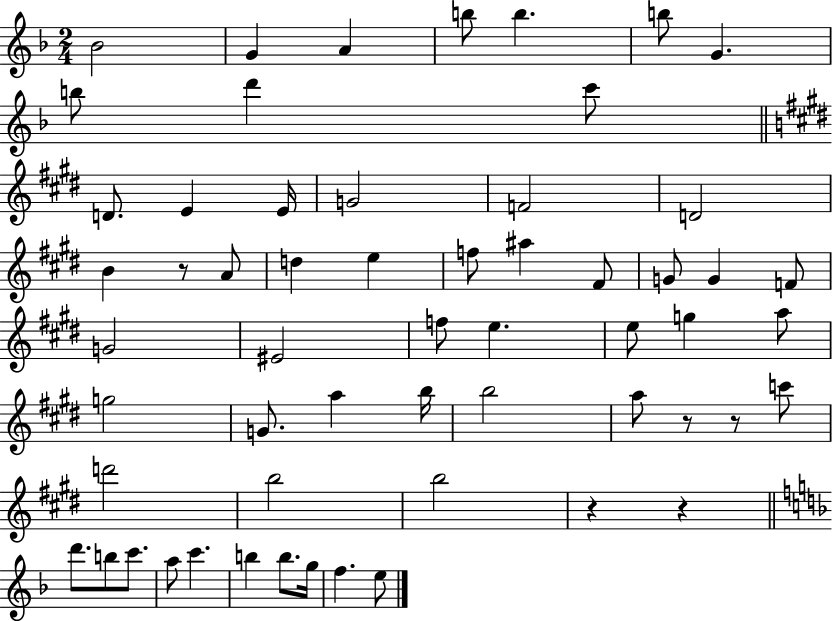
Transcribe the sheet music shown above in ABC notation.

X:1
T:
M:2/4
L:1/8
K:F
B4 | G2 A2 | =b =b3 | =b G3 |
=b d'2 c' ||
K:E
=D3/2 E2 E/2 | =G4 | =F4 | =D4 |
B2 z A | =d2 e2 | =f ^a2 ^F | =G =G2 =F |
=G4 | ^E4 | =f e3 | e =g2 a |
=g4 | =G3/2 a2 b/2 | b4 | a z z =c' |
=d'4 | b4 | b4 | z2 z2 ||
K:F
d'3/2 =b c'3/2 | a c'3 | =b2 =b3/2 g/2 | f3 e |]